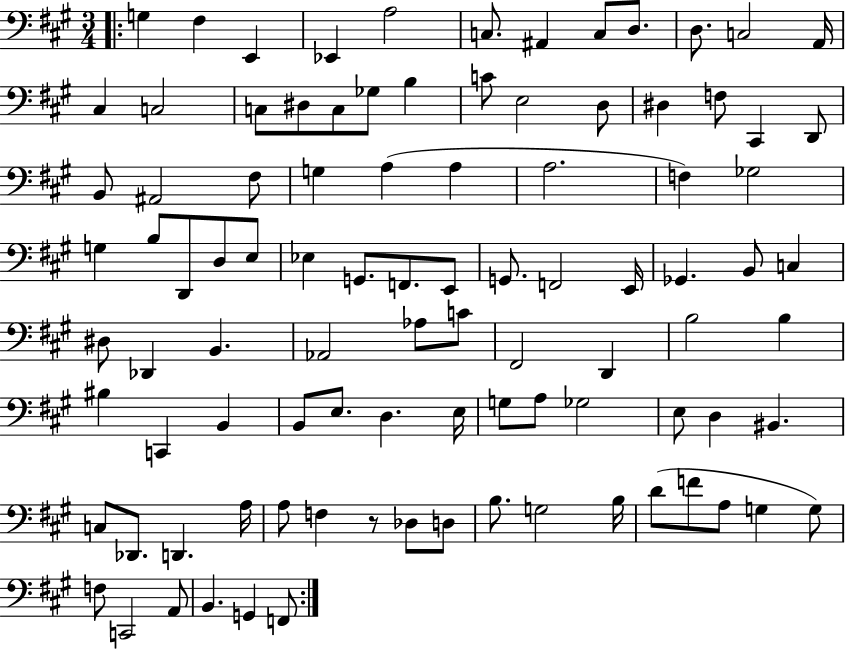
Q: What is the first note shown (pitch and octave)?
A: G3